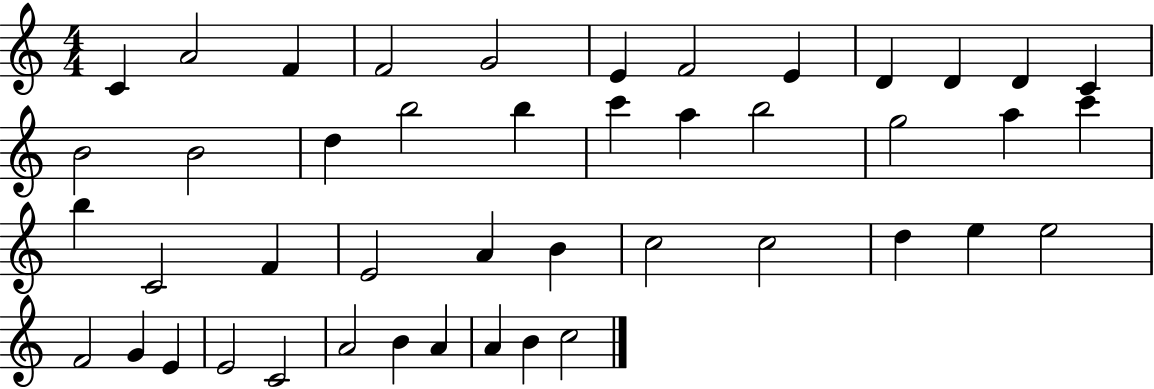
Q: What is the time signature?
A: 4/4